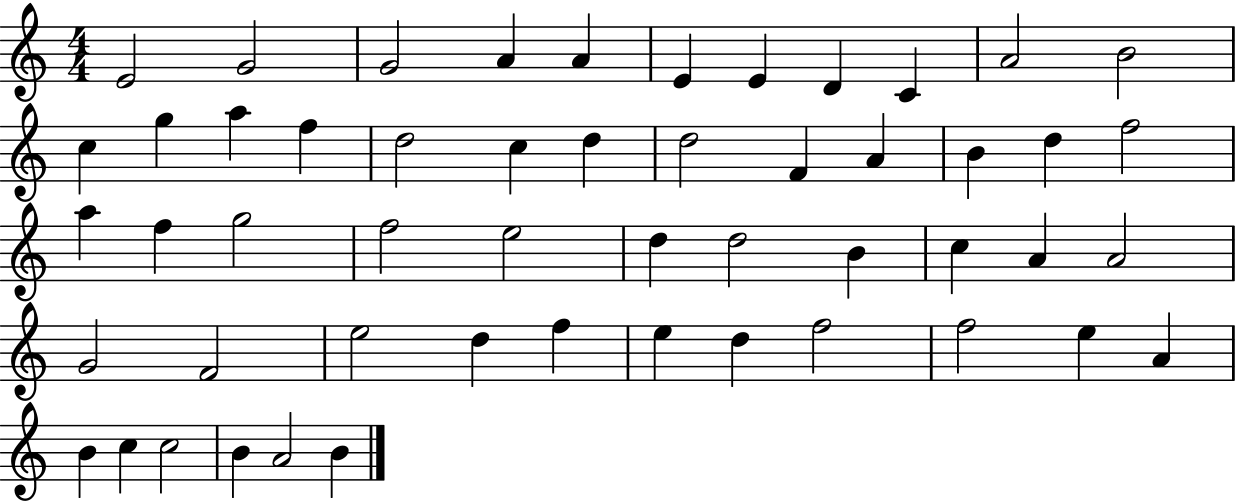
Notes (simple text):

E4/h G4/h G4/h A4/q A4/q E4/q E4/q D4/q C4/q A4/h B4/h C5/q G5/q A5/q F5/q D5/h C5/q D5/q D5/h F4/q A4/q B4/q D5/q F5/h A5/q F5/q G5/h F5/h E5/h D5/q D5/h B4/q C5/q A4/q A4/h G4/h F4/h E5/h D5/q F5/q E5/q D5/q F5/h F5/h E5/q A4/q B4/q C5/q C5/h B4/q A4/h B4/q